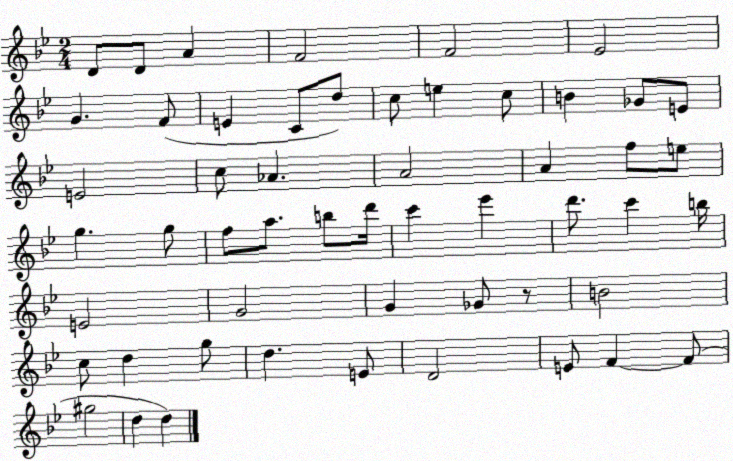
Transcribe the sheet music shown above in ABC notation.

X:1
T:
M:2/4
L:1/8
K:Bb
D D A2 | F4 | F4 | E4 |
G3 (F | =E2 C d) | c =e2 c | =B2 _G =E |
=E4 | c _A3 | A4 | A2 f =e |
g3 g | f a3/2 =b d'/2 | c'2 e'2 | d'3/2 c'2 =b/2 |
=E4 | G4 | G2 _G z | =B4 |
c d2 g | d3 =E | D4 | =E F2- (F |
^g4 | d2 d2) |]